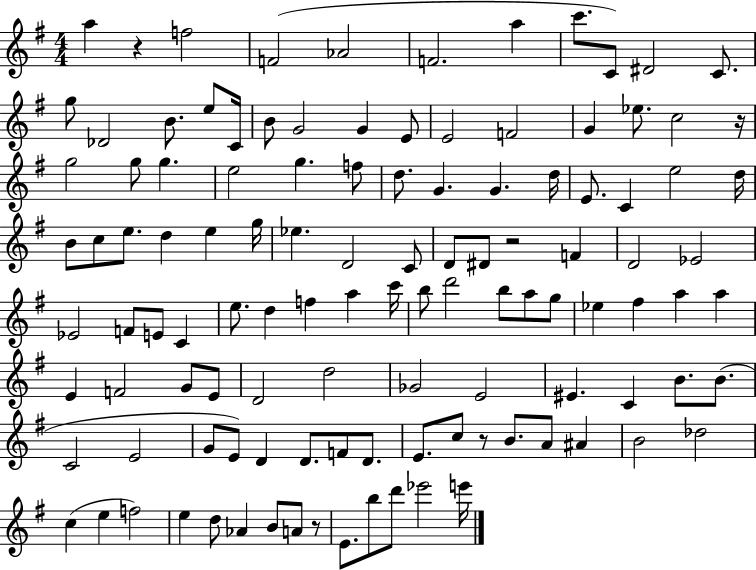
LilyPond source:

{
  \clef treble
  \numericTimeSignature
  \time 4/4
  \key g \major
  a''4 r4 f''2 | f'2( aes'2 | f'2. a''4 | c'''8. c'8) dis'2 c'8. | \break g''8 des'2 b'8. e''8 c'16 | b'8 g'2 g'4 e'8 | e'2 f'2 | g'4 ees''8. c''2 r16 | \break g''2 g''8 g''4. | e''2 g''4. f''8 | d''8. g'4. g'4. d''16 | e'8. c'4 e''2 d''16 | \break b'8 c''8 e''8. d''4 e''4 g''16 | ees''4. d'2 c'8 | d'8 dis'8 r2 f'4 | d'2 ees'2 | \break ees'2 f'8 e'8 c'4 | e''8. d''4 f''4 a''4 c'''16 | b''8 d'''2 b''8 a''8 g''8 | ees''4 fis''4 a''4 a''4 | \break e'4 f'2 g'8 e'8 | d'2 d''2 | ges'2 e'2 | eis'4. c'4 b'8. b'8.( | \break c'2 e'2 | g'8 e'8) d'4 d'8. f'8 d'8. | e'8. c''8 r8 b'8. a'8 ais'4 | b'2 des''2 | \break c''4( e''4 f''2) | e''4 d''8 aes'4 b'8 a'8 r8 | e'8. b''8 d'''8 ees'''2 e'''16 | \bar "|."
}